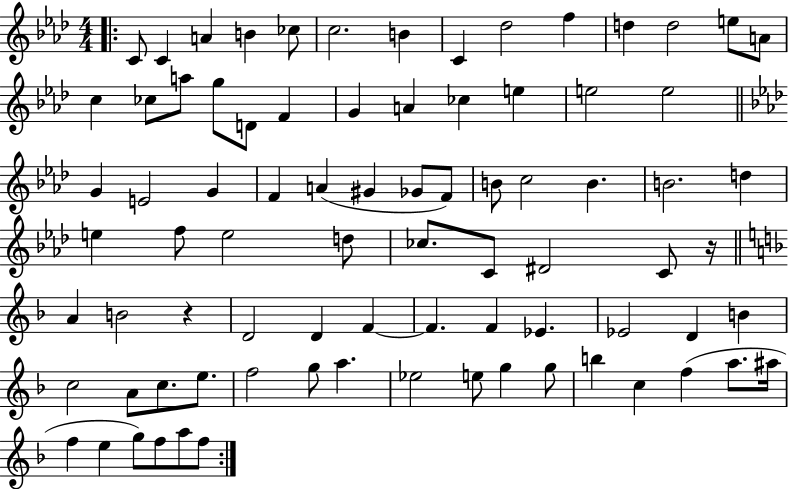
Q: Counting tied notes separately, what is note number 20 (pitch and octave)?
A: F4